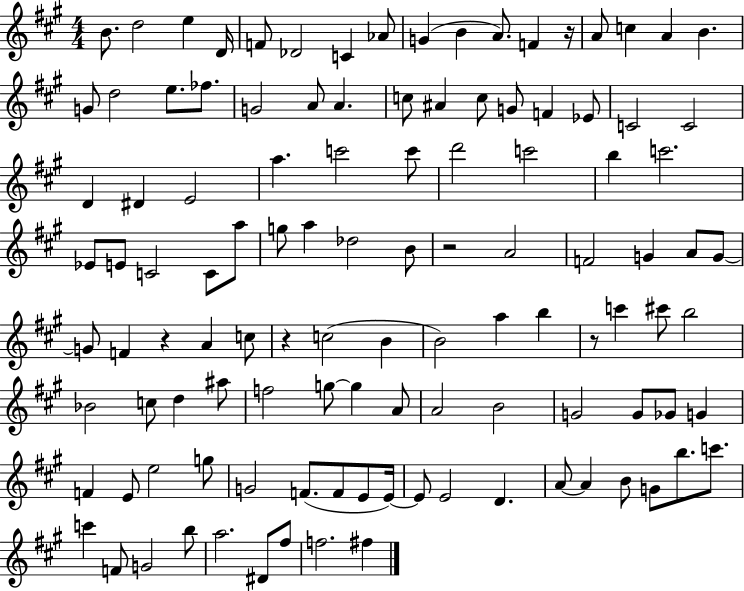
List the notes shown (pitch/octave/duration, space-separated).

B4/e. D5/h E5/q D4/s F4/e Db4/h C4/q Ab4/e G4/q B4/q A4/e. F4/q R/s A4/e C5/q A4/q B4/q. G4/e D5/h E5/e. Fb5/e. G4/h A4/e A4/q. C5/e A#4/q C5/e G4/e F4/q Eb4/e C4/h C4/h D4/q D#4/q E4/h A5/q. C6/h C6/e D6/h C6/h B5/q C6/h. Eb4/e E4/e C4/h C4/e A5/e G5/e A5/q Db5/h B4/e R/h A4/h F4/h G4/q A4/e G4/e G4/e F4/q R/q A4/q C5/e R/q C5/h B4/q B4/h A5/q B5/q R/e C6/q C#6/e B5/h Bb4/h C5/e D5/q A#5/e F5/h G5/e G5/q A4/e A4/h B4/h G4/h G4/e Gb4/e G4/q F4/q E4/e E5/h G5/e G4/h F4/e. F4/e E4/e E4/s E4/e E4/h D4/q. A4/e A4/q B4/e G4/e B5/e. C6/e. C6/q F4/e G4/h B5/e A5/h. D#4/e F#5/e F5/h. F#5/q